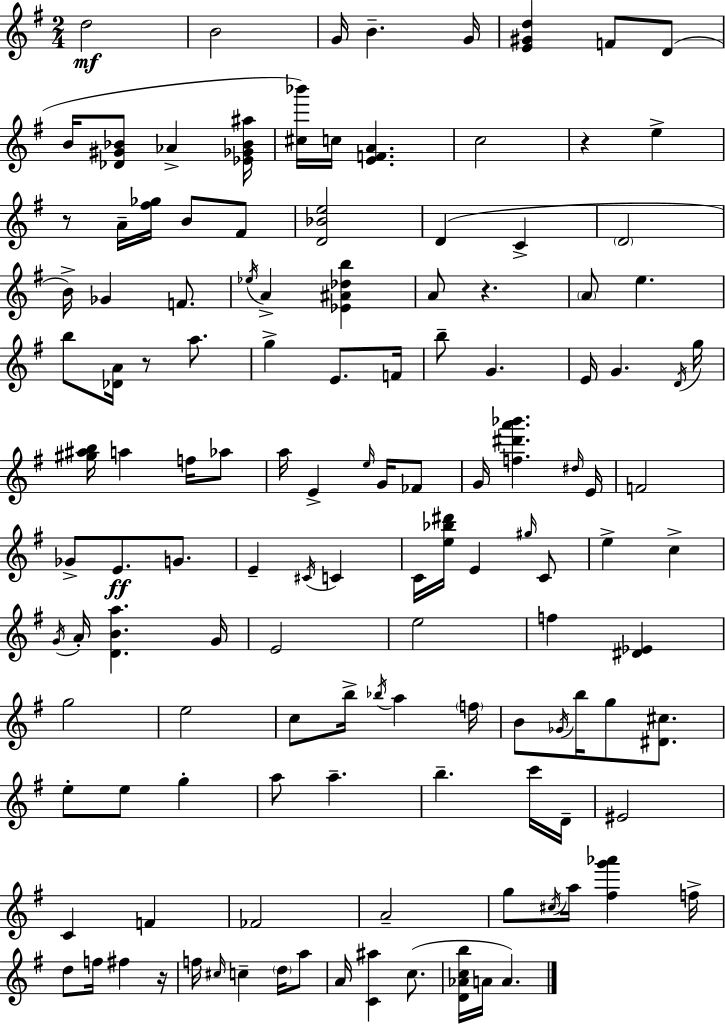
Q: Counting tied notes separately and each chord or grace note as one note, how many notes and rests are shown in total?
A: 130